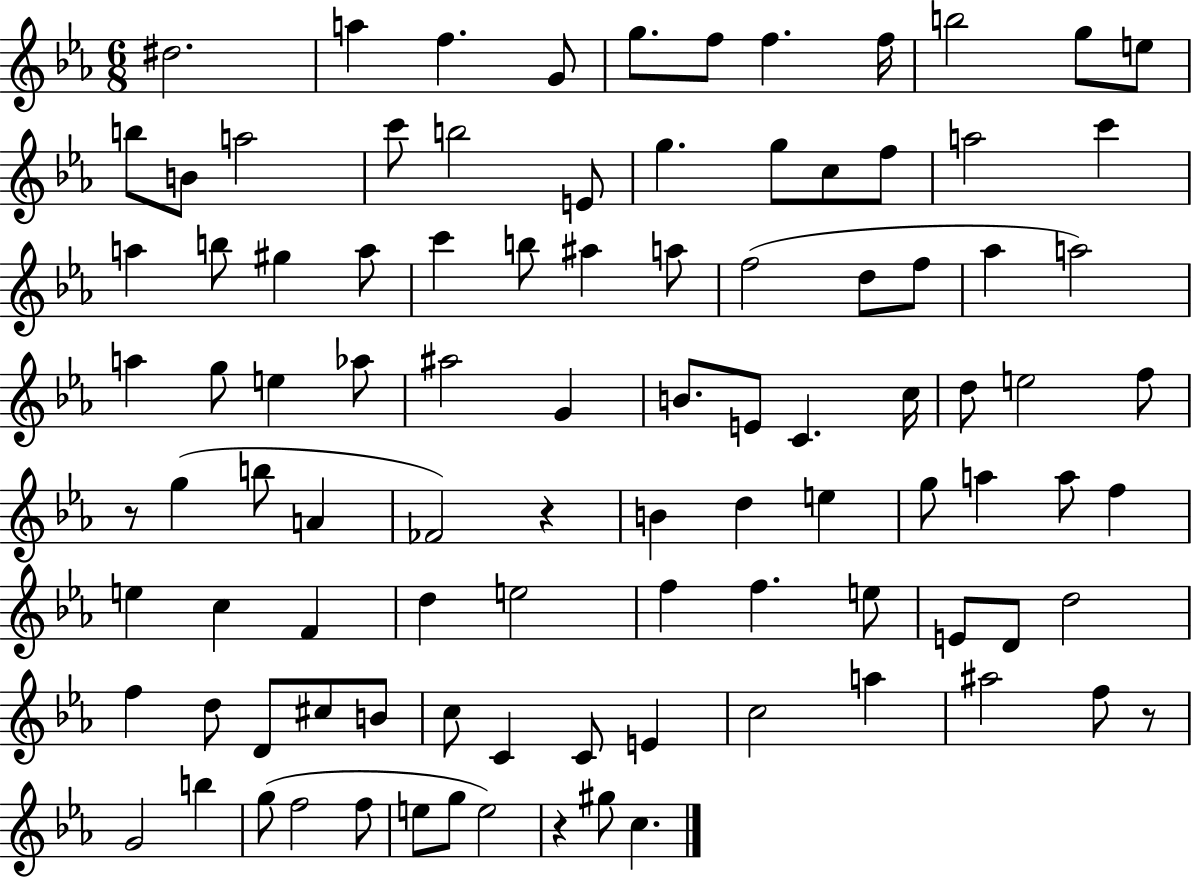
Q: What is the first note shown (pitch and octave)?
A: D#5